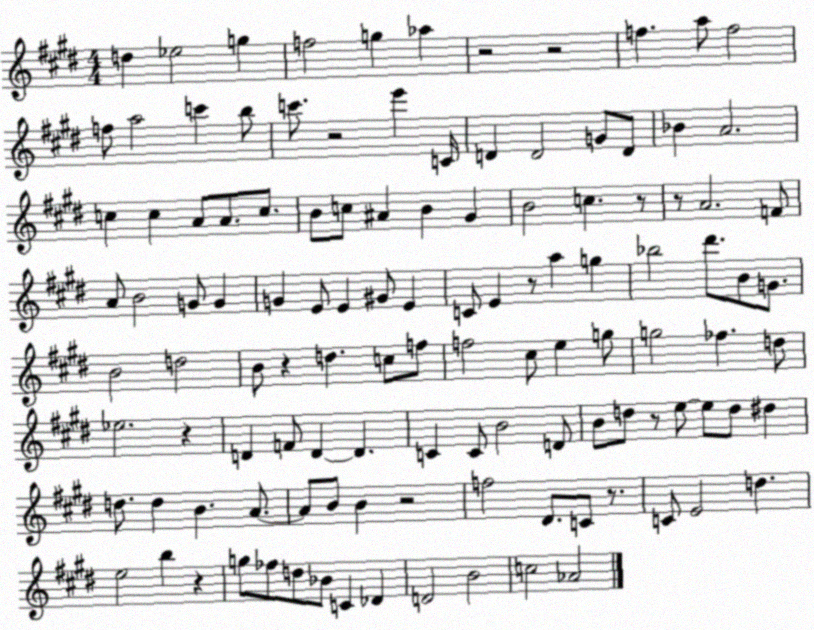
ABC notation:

X:1
T:
M:4/4
L:1/8
K:E
=d2 _e4 =g2 | =f4 =g2 _a2 | z4 z4 | =f3 a =f4 |
=f a4 =c'2 b | =c'3/2 z4 e'2 =C/2 | =D2 =D4 =G =D | _B2 A6 |
=c2 =c2 A A3/2 =c3/2 | B =c ^A2 B2 G2 | B4 =c3 z | z A6 =F |
A B4 =G =G2 | =G2 E E2 ^G E2 | =C E2 z a2 =g2 | _b4 d'3/2 =B =G3/2 |
B4 =d4 | B z2 =d3 =c =f | =f4 c e2 =g | =g4 _f3 =d |
_e6 z2 | =D2 =F =D2- =D3 | =C2 =C B4 =D | B =d z e- e =d ^d2 |
=d3/2 =d2 B3 A3/2- | A B B2 z4 | =f4 D3/2 =C z3/2 | =C E4 =d3 |
e4 b2 z2 | =g _f =d _B =C2 _D2 | =D4 B4 | =c4 _A4 |]